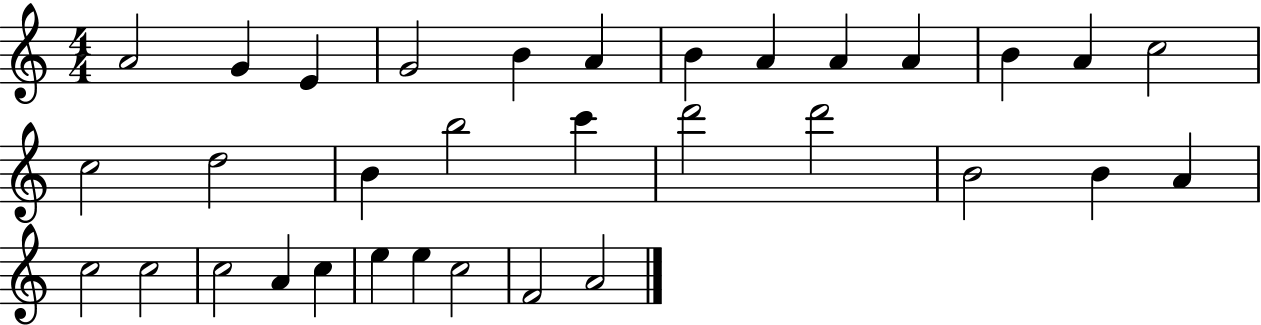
A4/h G4/q E4/q G4/h B4/q A4/q B4/q A4/q A4/q A4/q B4/q A4/q C5/h C5/h D5/h B4/q B5/h C6/q D6/h D6/h B4/h B4/q A4/q C5/h C5/h C5/h A4/q C5/q E5/q E5/q C5/h F4/h A4/h